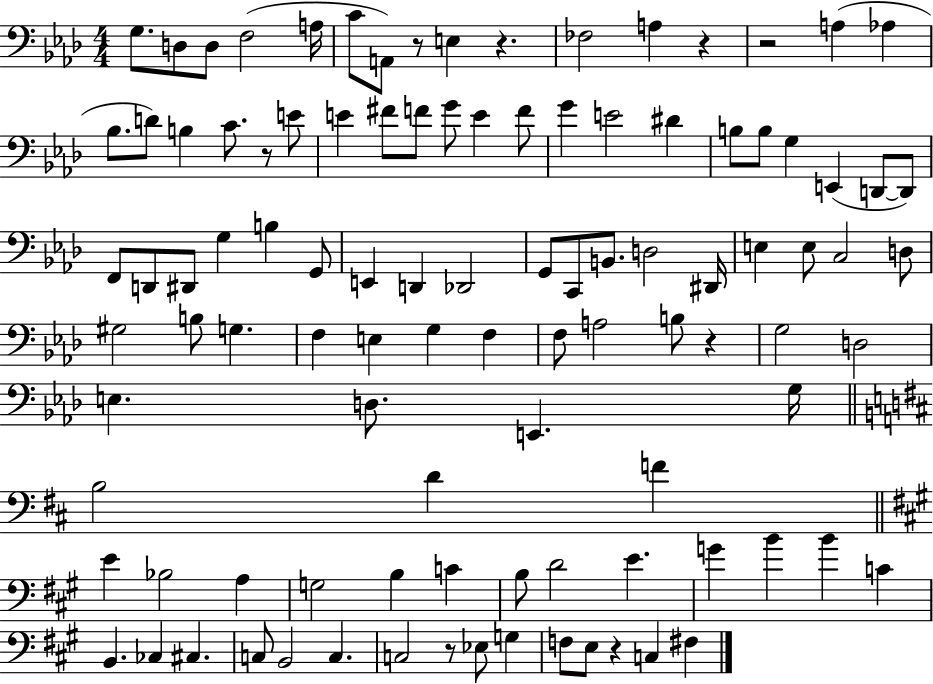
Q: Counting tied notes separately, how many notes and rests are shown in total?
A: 103